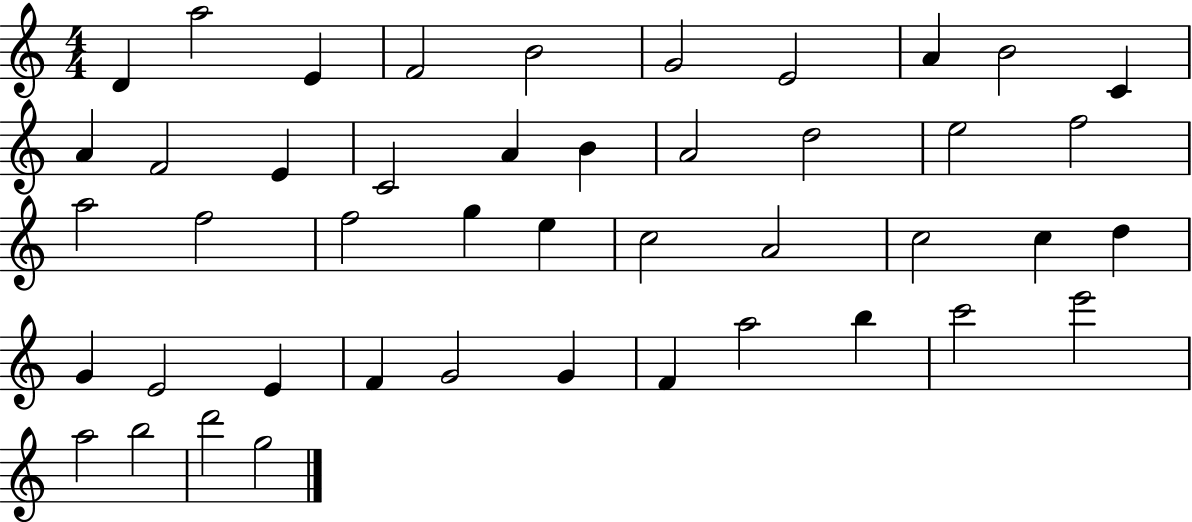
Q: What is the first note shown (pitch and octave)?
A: D4